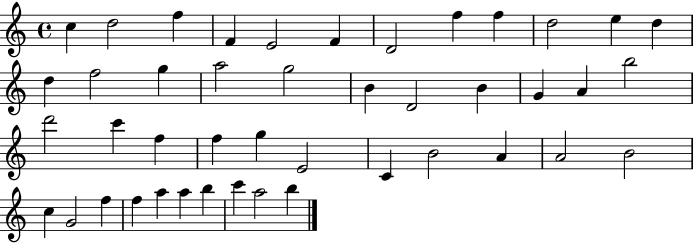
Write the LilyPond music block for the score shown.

{
  \clef treble
  \time 4/4
  \defaultTimeSignature
  \key c \major
  c''4 d''2 f''4 | f'4 e'2 f'4 | d'2 f''4 f''4 | d''2 e''4 d''4 | \break d''4 f''2 g''4 | a''2 g''2 | b'4 d'2 b'4 | g'4 a'4 b''2 | \break d'''2 c'''4 f''4 | f''4 g''4 e'2 | c'4 b'2 a'4 | a'2 b'2 | \break c''4 g'2 f''4 | f''4 a''4 a''4 b''4 | c'''4 a''2 b''4 | \bar "|."
}